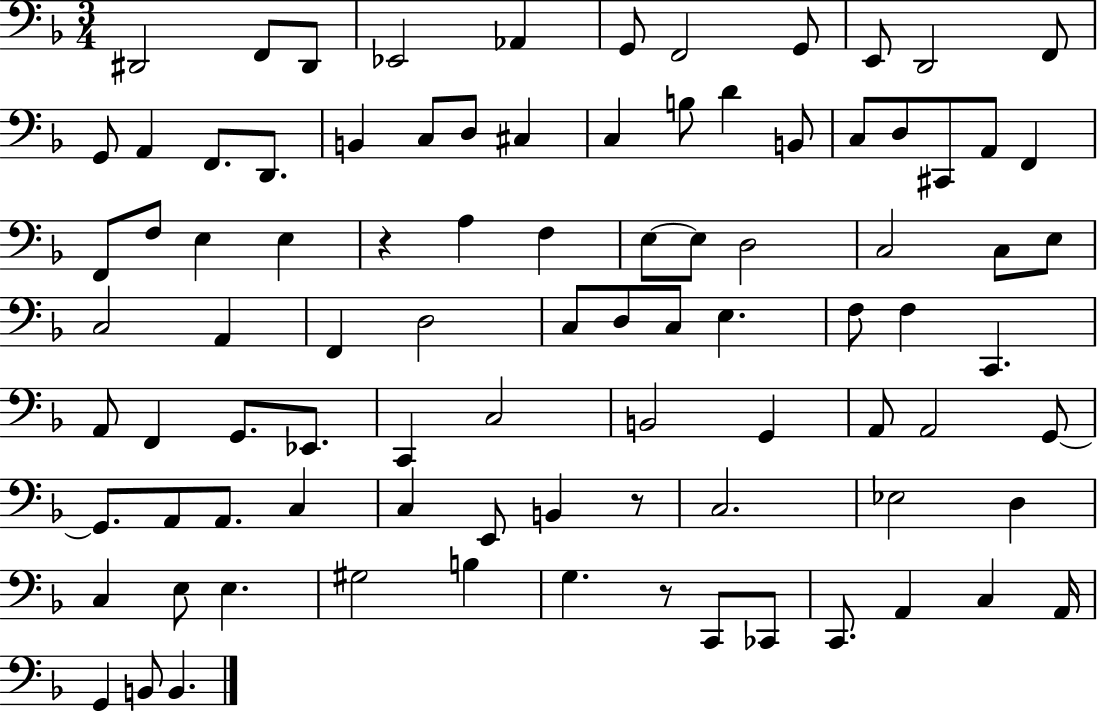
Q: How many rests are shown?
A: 3